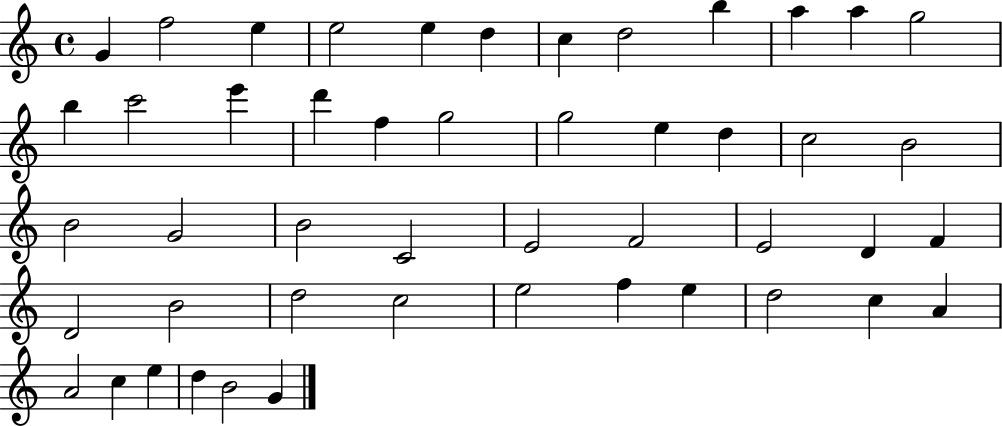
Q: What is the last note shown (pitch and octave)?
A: G4